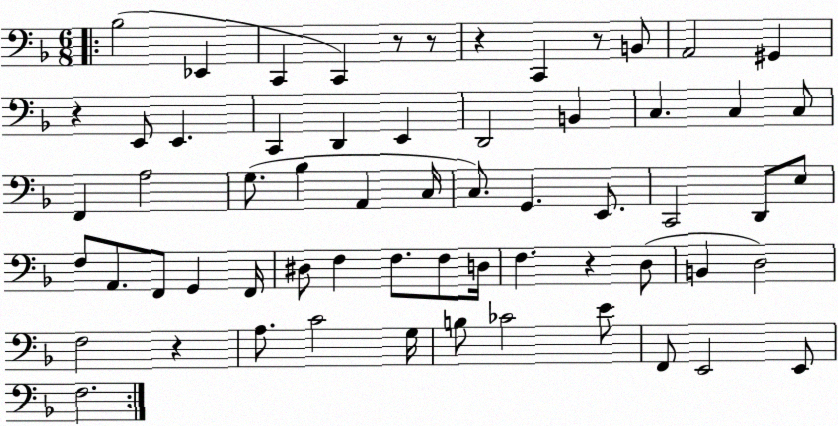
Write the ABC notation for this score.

X:1
T:
M:6/8
L:1/8
K:F clef=bass
|: (B,4 _E,,2 | C,,2 C,,2) z z | z2 C,,2 z =B,, | A,,4 ^G,,2 |
z2 E,, E,,3 | C,,2 D,,2 E,,2 | D,,4 =B,,2 | C,3 C,2 C, |
F,,2 A,4 | (G,3/2 B,2 A,,2 C,/2 | C,3/2) G,,3 E,,3/2 | C,,4 D,, E, |
F, A,,3/2 F,, G,,2 F,,/2 | ^D, F,2 F,3/2 F, =D,/2 | F,3 z2 (D, | =B,,2 D,4) |
F,4 z2 | A,3/2 C4 G,/2 | =B, _C4 E | F,, E,,4 E,, |
F,6 :|